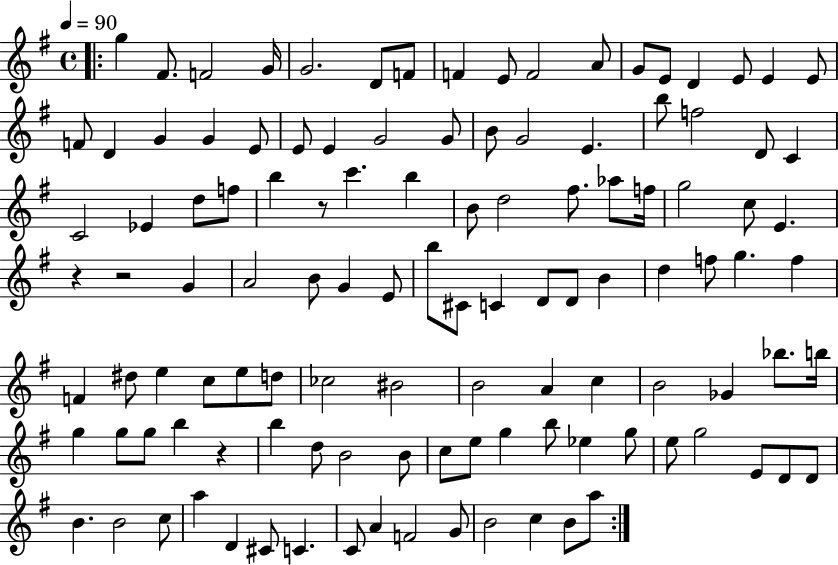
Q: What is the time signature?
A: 4/4